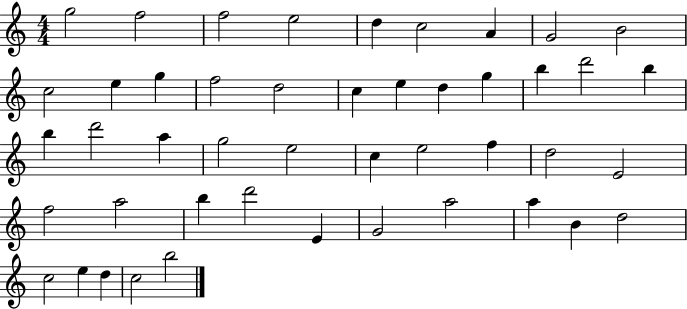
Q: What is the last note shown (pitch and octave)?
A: B5